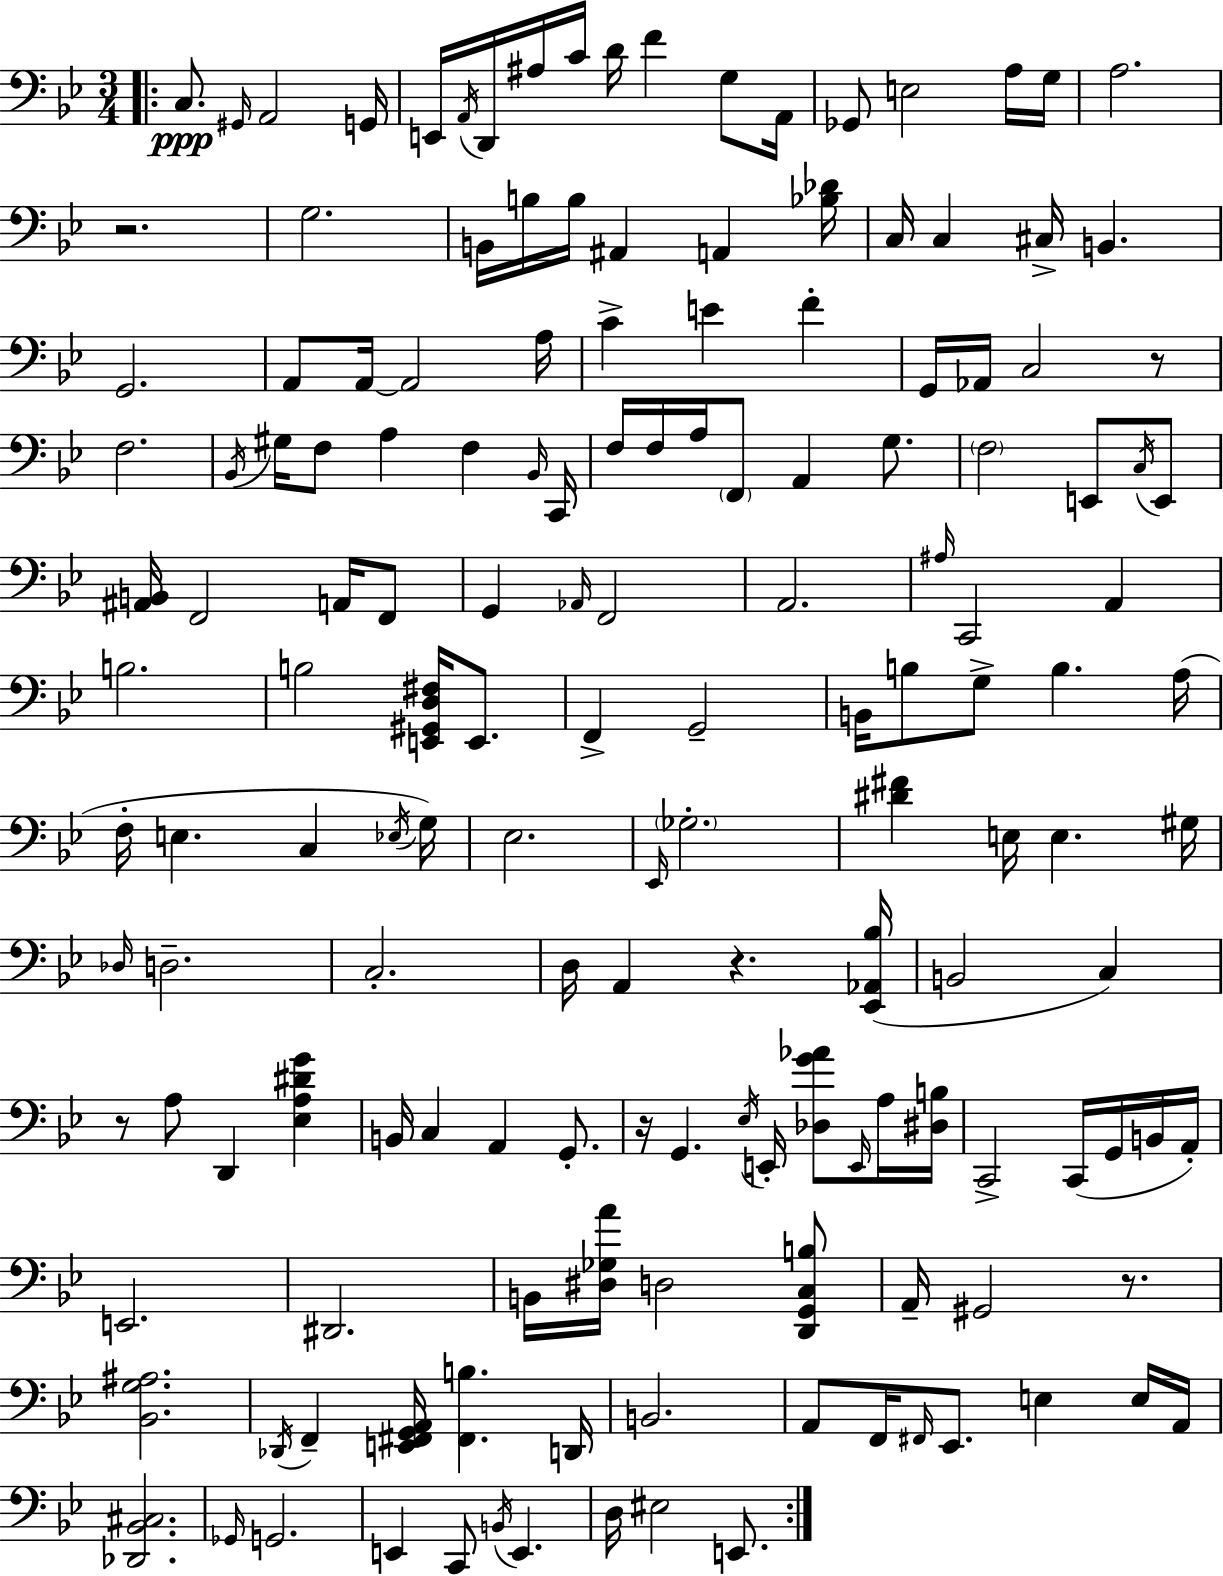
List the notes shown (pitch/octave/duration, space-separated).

C3/e. {G#2/s} A2/h G2/s E2/s {A2/s} D2/s A#3/s C4/s D4/s F4/q G3/e A2/s Gb2/e E3/h A3/s G3/s A3/h. R/h. G3/h. B2/s B3/s B3/s A#2/q A2/q [Bb3,Db4]/s C3/s C3/q C#3/s B2/q. G2/h. A2/e A2/s A2/h A3/s C4/q E4/q F4/q G2/s Ab2/s C3/h R/e F3/h. {Bb2/s} G#3/s F3/e A3/q F3/q {Bb2/s} C2/s F3/s F3/s A3/s F2/e A2/q G3/e. F3/h E2/e {C3/s} E2/e [A#2,B2]/s F2/h A2/s F2/e G2/q {Ab2/s} F2/h A2/h. {A#3/s} C2/h A2/q B3/h. B3/h [E2,G#2,D3,F#3]/s E2/e. F2/q G2/h B2/s B3/e G3/e B3/q. A3/s F3/s E3/q. C3/q {Eb3/s} G3/s Eb3/h. {Eb2/s} Gb3/h. [D#4,F#4]/q E3/s E3/q. G#3/s {Db3/s} D3/h. C3/h. D3/s A2/q R/q. [Eb2,Ab2,Bb3]/s B2/h C3/q R/e A3/e D2/q [Eb3,A3,D#4,G4]/q B2/s C3/q A2/q G2/e. R/s G2/q. {Eb3/s} E2/s [Db3,G4,Ab4]/e {E2/s} A3/s [D#3,B3]/s C2/h C2/s G2/s B2/s A2/s E2/h. D#2/h. B2/s [D#3,Gb3,A4]/s D3/h [D2,G2,C3,B3]/e A2/s G#2/h R/e. [Bb2,G3,A#3]/h. {Db2/s} F2/q [E2,F#2,G2,A2]/s [F#2,B3]/q. D2/s B2/h. A2/e F2/s {F#2/s} Eb2/e. E3/q E3/s A2/s [Db2,Bb2,C#3]/h. {Gb2/s} G2/h. E2/q C2/e {B2/s} E2/q. D3/s E#3/h E2/e.